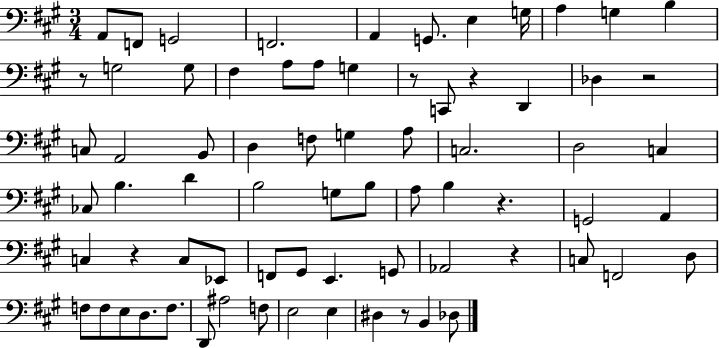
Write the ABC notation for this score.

X:1
T:
M:3/4
L:1/8
K:A clef=bass
A,, =F,, =G,,4 | =F,,6 | A,,2 =G,,3/2 E,2 =G,/2 | A,2 =G,2 B,2 |
z =G,4 =G, | F,2 A, A, =G,2 | z =C,, z2 D,,2 | _D,2 z4 |
=C, A,,4 B,, | D,2 =F, =G,2 A, | =C,6 | D,4 =C,2 |
_C, B,3 D2 | B,4 =G, B, | A, B,2 z3 | =G,,4 A,,2 |
=C,2 z2 =C, _E,, | =F,, G,, E,,3 =G,, | _A,,4 z2 | =C, =F,,4 D, |
=F, =F, E, D,3/2 =F,3/2 | D,, ^A,4 =F, | E,4 E,2 | ^D,2 z B,,2 _D, |]